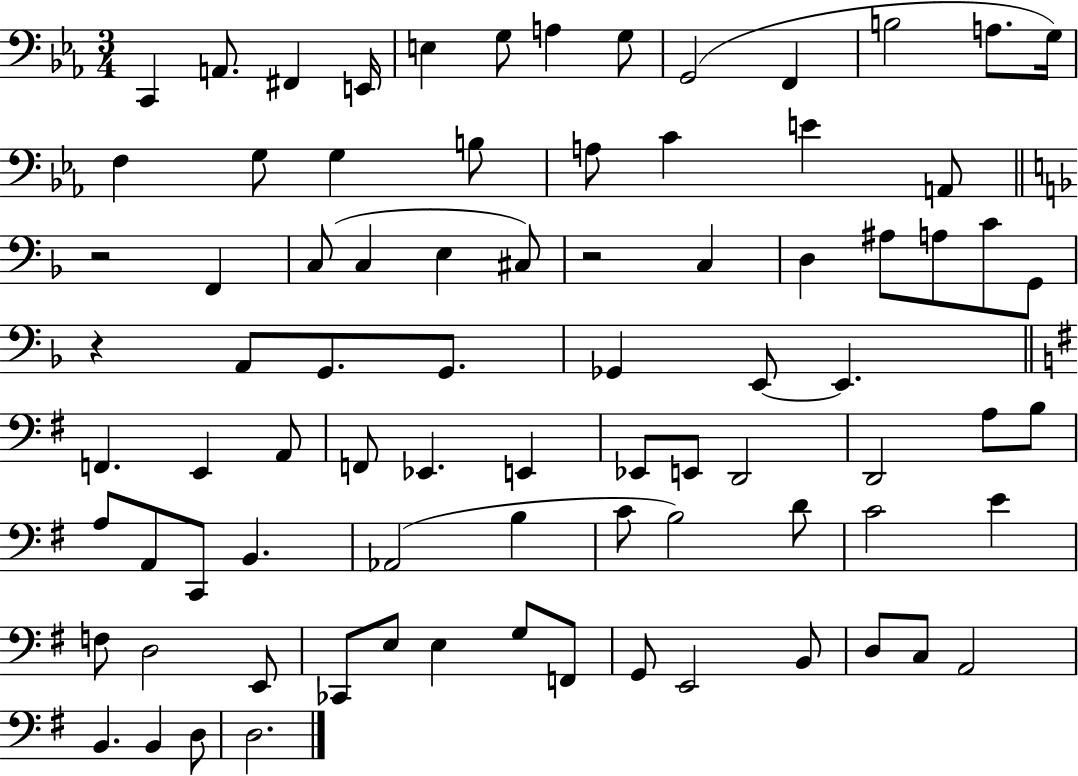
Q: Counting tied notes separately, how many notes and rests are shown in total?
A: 82